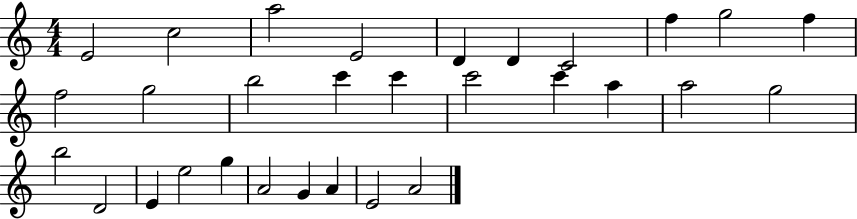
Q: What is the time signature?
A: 4/4